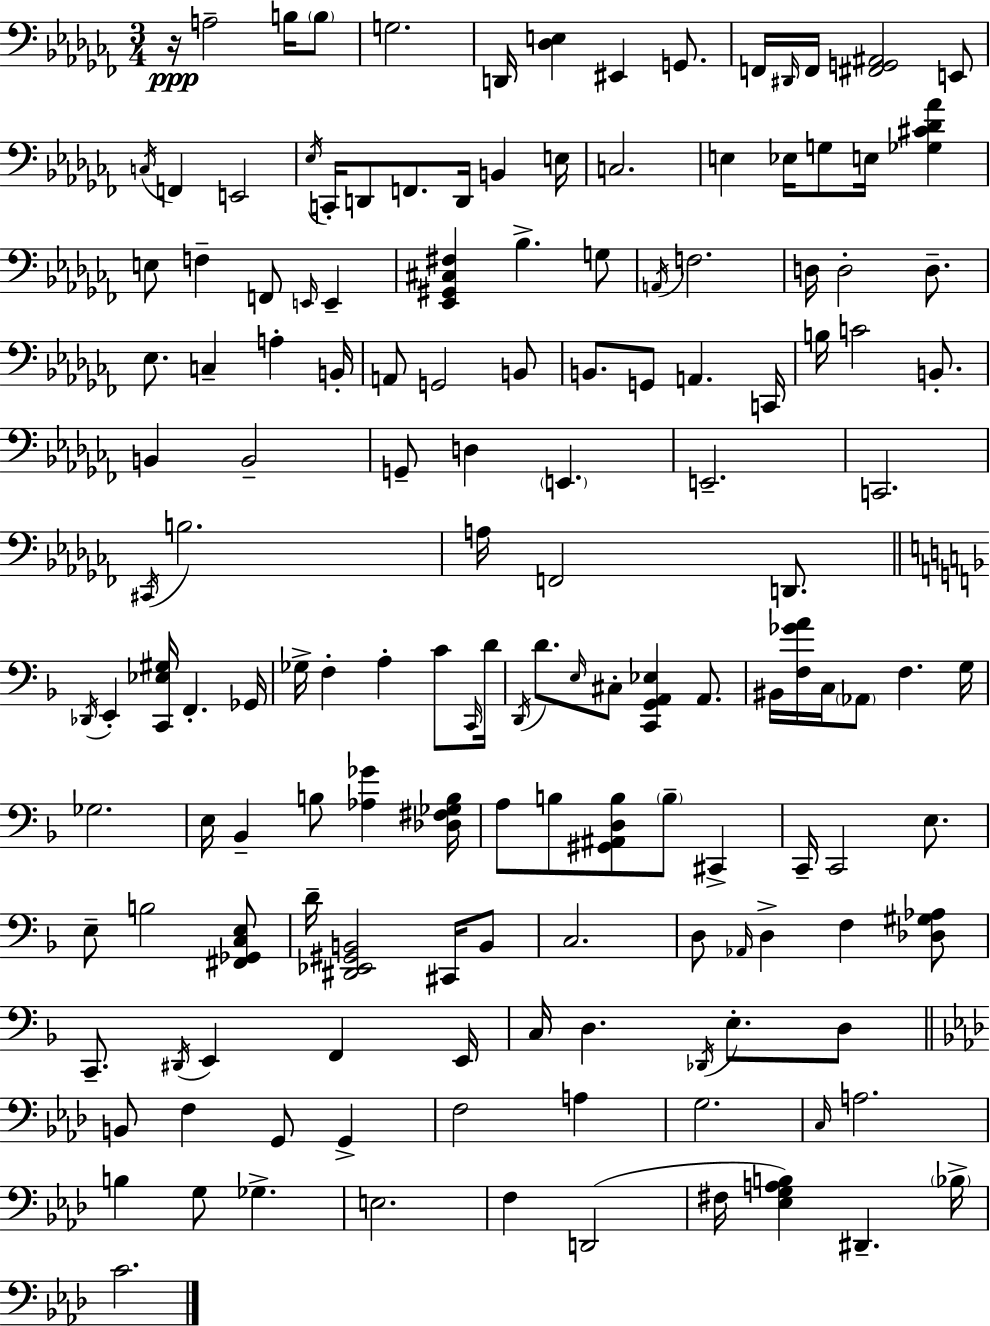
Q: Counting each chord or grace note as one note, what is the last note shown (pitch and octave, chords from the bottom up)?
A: C4